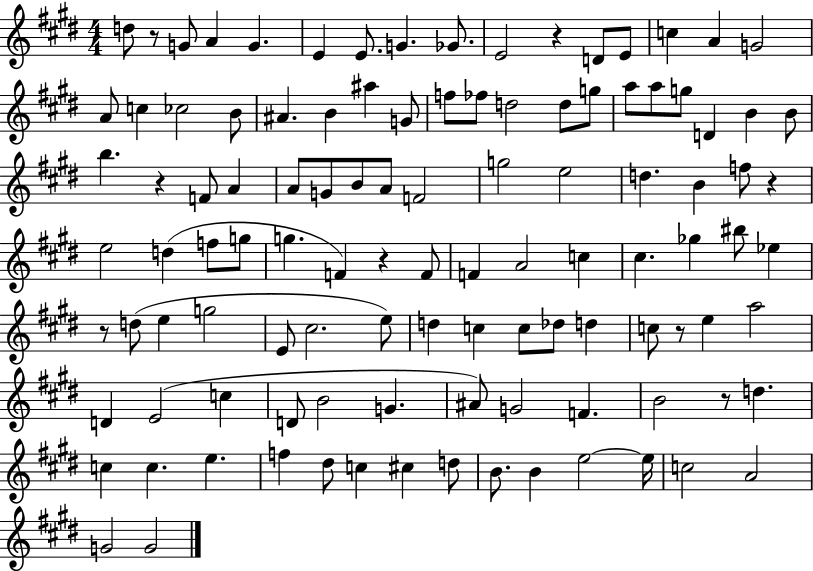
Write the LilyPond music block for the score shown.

{
  \clef treble
  \numericTimeSignature
  \time 4/4
  \key e \major
  d''8 r8 g'8 a'4 g'4. | e'4 e'8. g'4. ges'8. | e'2 r4 d'8 e'8 | c''4 a'4 g'2 | \break a'8 c''4 ces''2 b'8 | ais'4. b'4 ais''4 g'8 | f''8 fes''8 d''2 d''8 g''8 | a''8 a''8 g''8 d'4 b'4 b'8 | \break b''4. r4 f'8 a'4 | a'8 g'8 b'8 a'8 f'2 | g''2 e''2 | d''4. b'4 f''8 r4 | \break e''2 d''4( f''8 g''8 | g''4. f'4) r4 f'8 | f'4 a'2 c''4 | cis''4. ges''4 bis''8 ees''4 | \break r8 d''8( e''4 g''2 | e'8 cis''2. e''8) | d''4 c''4 c''8 des''8 d''4 | c''8 r8 e''4 a''2 | \break d'4 e'2( c''4 | d'8 b'2 g'4. | ais'8) g'2 f'4. | b'2 r8 d''4. | \break c''4 c''4. e''4. | f''4 dis''8 c''4 cis''4 d''8 | b'8. b'4 e''2~ e''16 | c''2 a'2 | \break g'2 g'2 | \bar "|."
}